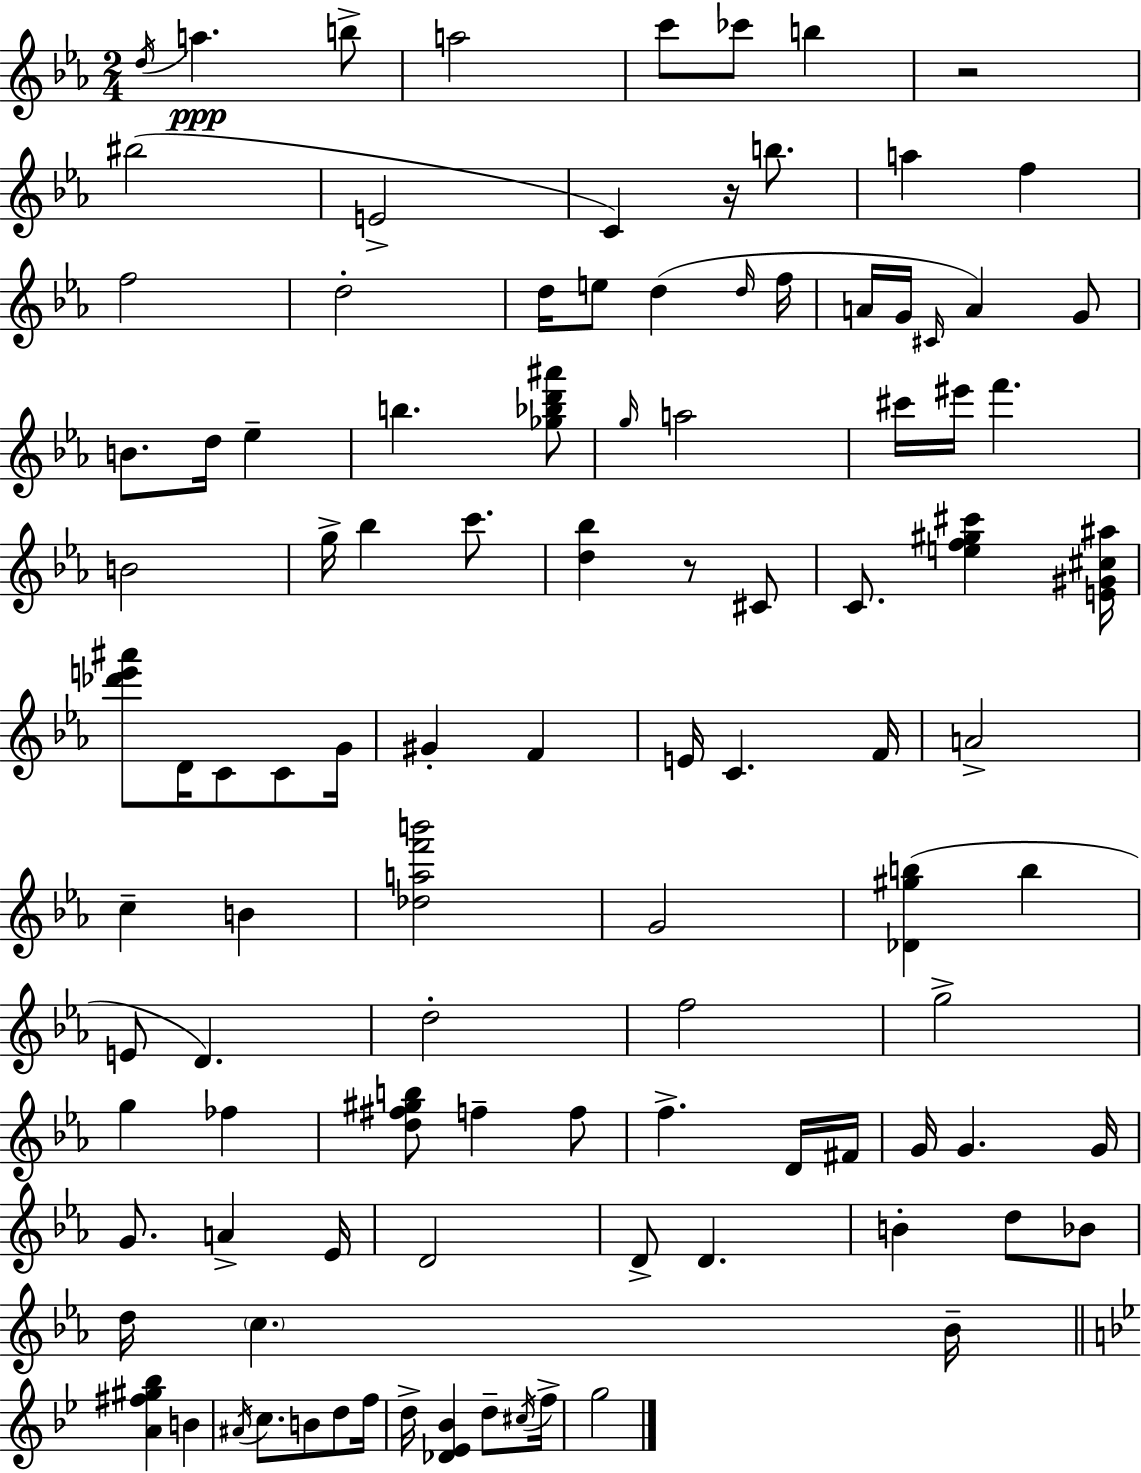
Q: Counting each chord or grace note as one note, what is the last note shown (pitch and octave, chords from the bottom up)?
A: G5